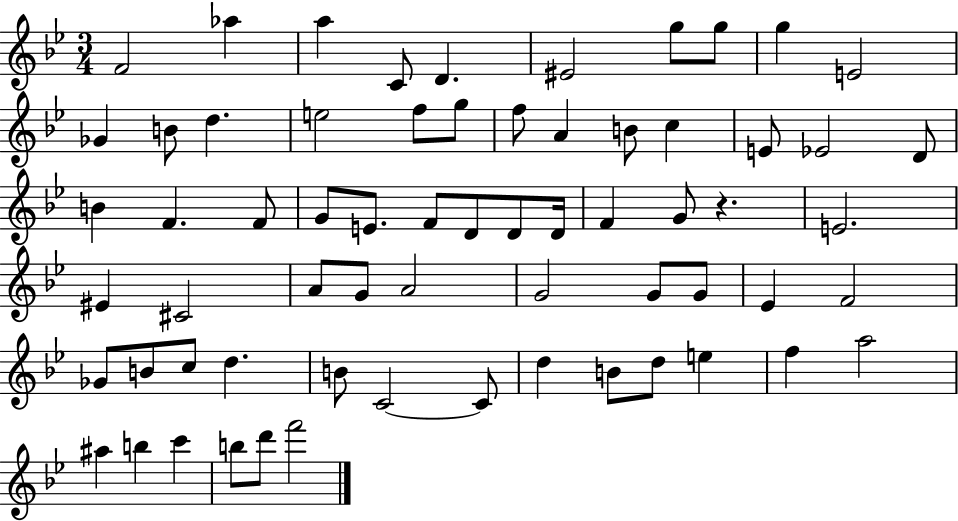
X:1
T:
M:3/4
L:1/8
K:Bb
F4 _a2 | a2 C D3 | ^E4 g g | g2 =E4 |
_G2 =B d3 | =e4 f g | f A2 =B c2 | =E _E4 D |
=B2 F3 F | G =E3/2 F D D D/2 | F2 G z3 | =E6 |
^E2 ^C4 | A G A4 | G4 G G | E2 F4 |
_G =B c d3 | =B C4- C | d2 =B d =e2 | f2 a4 |
^a2 =b2 c'2 | =b d' f'4 |]